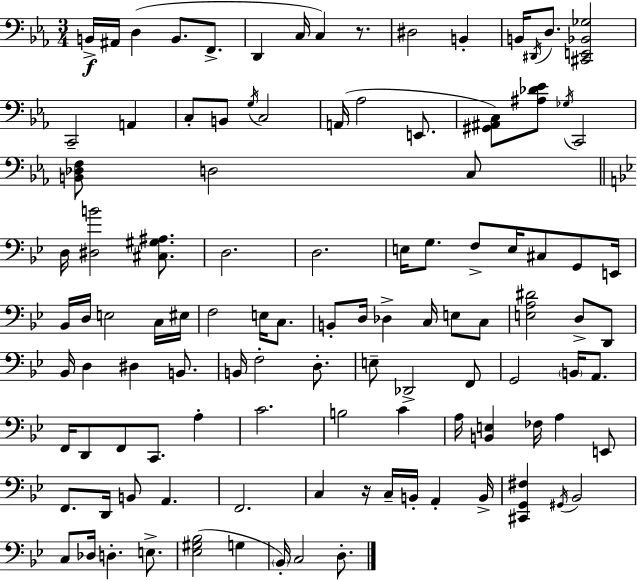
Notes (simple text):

B2/s A#2/s D3/q B2/e. F2/e. D2/q C3/s C3/q R/e. D#3/h B2/q B2/s {D#2/s} D3/e. [C#2,E2,Bb2,Gb3]/h C2/h A2/q C3/e B2/e {G3/s} C3/h A2/s Ab3/h E2/e. [G#2,A#2,C3]/e [A#3,Db4,Eb4]/e {Gb3/s} C2/h [B2,Db3,F3]/e D3/h C3/e D3/s [D#3,B4]/h [C#3,G#3,A#3]/e. D3/h. D3/h. E3/s G3/e. F3/e E3/s C#3/e G2/e E2/s Bb2/s D3/s E3/h C3/s E#3/s F3/h E3/s C3/e. B2/e D3/s Db3/q C3/s E3/e C3/e [E3,A3,D#4]/h D3/e D2/e Bb2/s D3/q D#3/q B2/e. B2/s F3/h D3/e. E3/e Db2/h F2/e G2/h B2/s A2/e. F2/s D2/e F2/e C2/e. A3/q C4/h. B3/h C4/q A3/s [B2,E3]/q Fb3/s A3/q E2/e F2/e. D2/s B2/e A2/q. F2/h. C3/q R/s C3/s B2/s A2/q B2/s [C#2,G2,F#3]/q {G#2/s} Bb2/h C3/e Db3/s D3/q. E3/e. [Eb3,G#3,Bb3]/h G3/q Bb2/s C3/h D3/e.